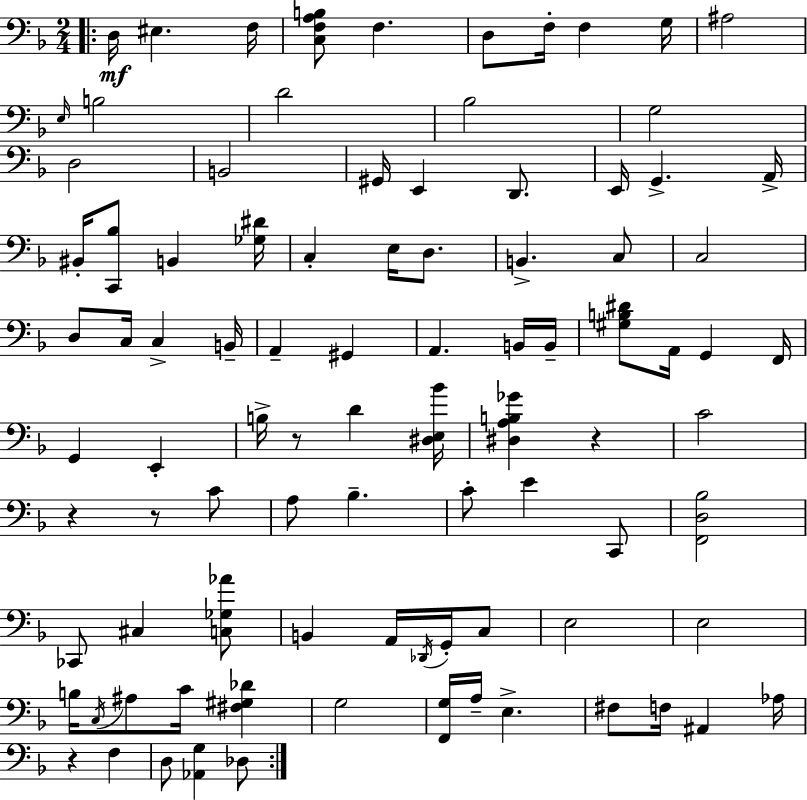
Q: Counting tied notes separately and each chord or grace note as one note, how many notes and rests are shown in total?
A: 92